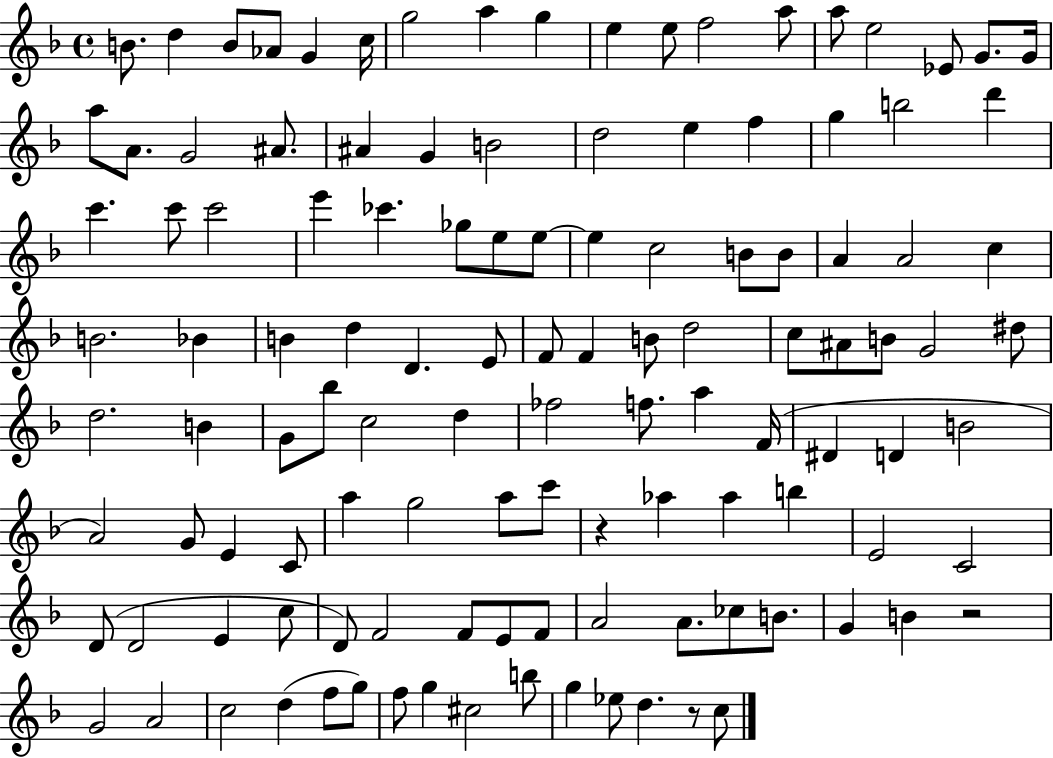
X:1
T:
M:C
L:1/8
K:F
=B3/2 d2 =B _A G2 c/2 | g4 a2 g2 | e2 e f4 a | a e4 _E G3/2 G/2 |
a A3/2 G4 ^A3/2 | ^A2 G2 =B4 | d4 e2 f2 | g2 =b4 d'2 |
c'3 c' c'4 | e'2 _c'3 _g e e- | e2 c4 =B =B | A2 A4 c2 |
=B6 _B2 | =B2 d2 D3 E | F F2 =B d4 | c ^A =B G4 ^d |
d6 =B2 | G b c4 d2 | _f4 =f3/2 a2 (=F/2 | ^D2 =D2 =B4 |
A4) G E2 C | a2 g4 a c' | z2 _a2 _a2 =b2 | E4 C4 |
(D D4 E2 c | D) F4 F E F | A4 A3/2 _c =B3/2 | G2 =B2 z4 |
G4 A4 | c4 (d2 f g) | f g2 ^c4 =b | g2 _e d3 z c |]